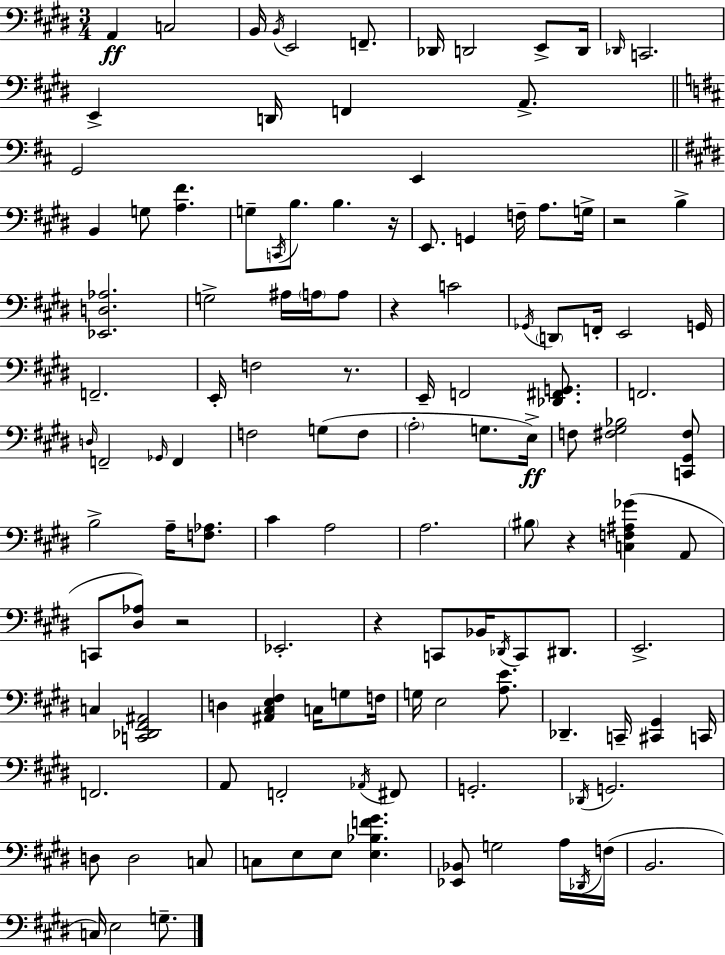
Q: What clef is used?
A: bass